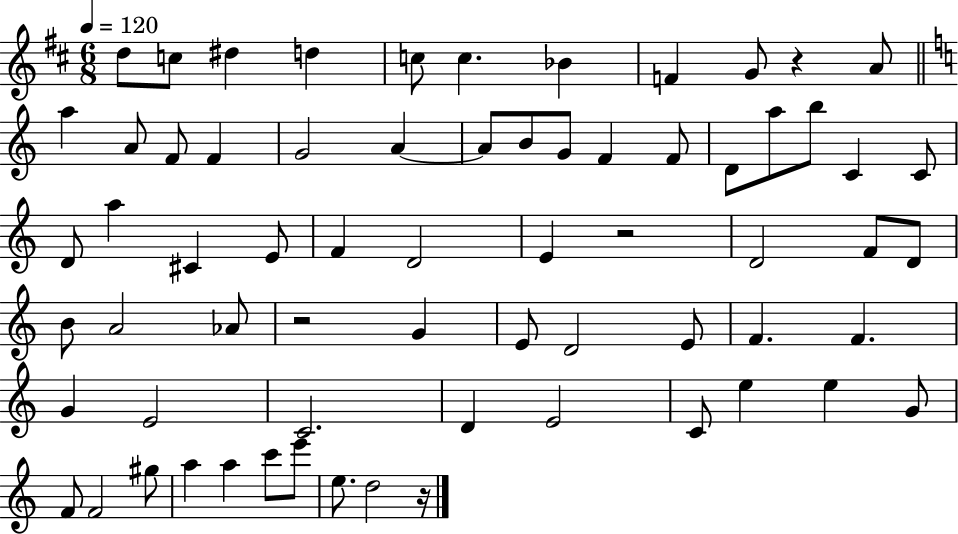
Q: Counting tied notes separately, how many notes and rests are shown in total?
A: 67